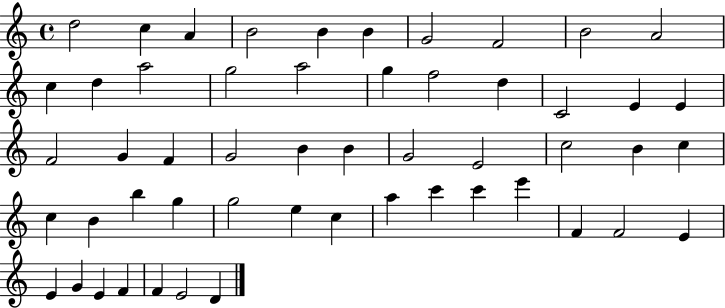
D5/h C5/q A4/q B4/h B4/q B4/q G4/h F4/h B4/h A4/h C5/q D5/q A5/h G5/h A5/h G5/q F5/h D5/q C4/h E4/q E4/q F4/h G4/q F4/q G4/h B4/q B4/q G4/h E4/h C5/h B4/q C5/q C5/q B4/q B5/q G5/q G5/h E5/q C5/q A5/q C6/q C6/q E6/q F4/q F4/h E4/q E4/q G4/q E4/q F4/q F4/q E4/h D4/q